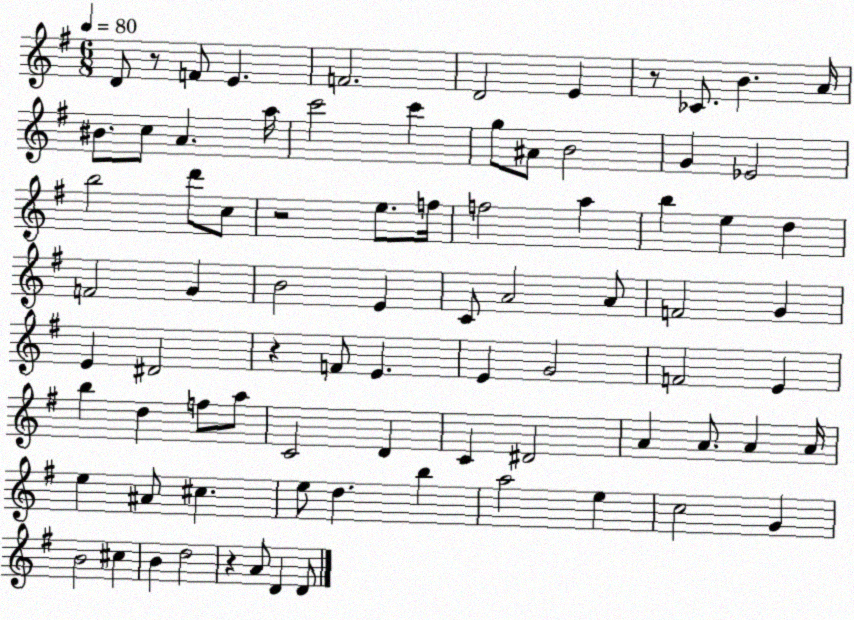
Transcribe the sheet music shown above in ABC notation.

X:1
T:
M:6/8
L:1/8
Q:1/4=80
K:G
D z =F E3 | =F6 | D4 E2 | z _C3/2 B3 A/2 |
^B3/2 c A3 a/2 | c'4 c'2 | g ^A B4 | G2 _E4 |
b4 d' c | z4 e3/2 =f/2 | =f4 a2 | b2 e2 d2 |
=F4 G2 | B4 E2 | C A4 A | =F4 G2 |
E2 ^D4 | z2 =F E3 | E2 G4 | =F4 E2 |
b2 d2 =f a | C4 D2 | C2 ^D4 | A2 A3/2 A2 A/2 |
e2 ^A ^c3 | e d3 b2 | a4 e2 | c4 G2 |
B4 ^c2 | B2 d4 | z2 A D2 D |]